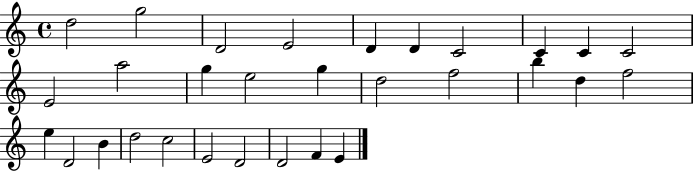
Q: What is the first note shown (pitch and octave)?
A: D5